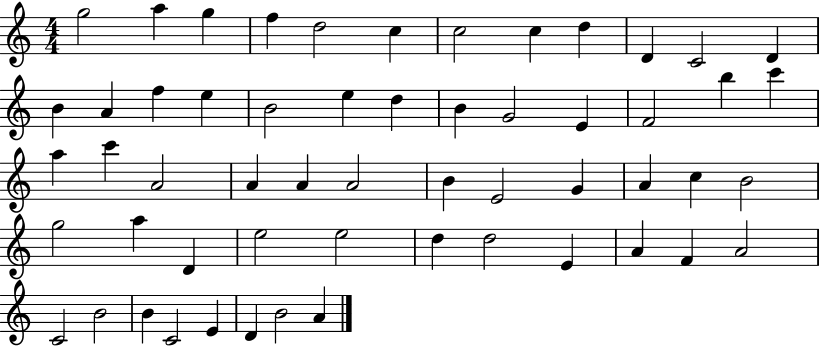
{
  \clef treble
  \numericTimeSignature
  \time 4/4
  \key c \major
  g''2 a''4 g''4 | f''4 d''2 c''4 | c''2 c''4 d''4 | d'4 c'2 d'4 | \break b'4 a'4 f''4 e''4 | b'2 e''4 d''4 | b'4 g'2 e'4 | f'2 b''4 c'''4 | \break a''4 c'''4 a'2 | a'4 a'4 a'2 | b'4 e'2 g'4 | a'4 c''4 b'2 | \break g''2 a''4 d'4 | e''2 e''2 | d''4 d''2 e'4 | a'4 f'4 a'2 | \break c'2 b'2 | b'4 c'2 e'4 | d'4 b'2 a'4 | \bar "|."
}